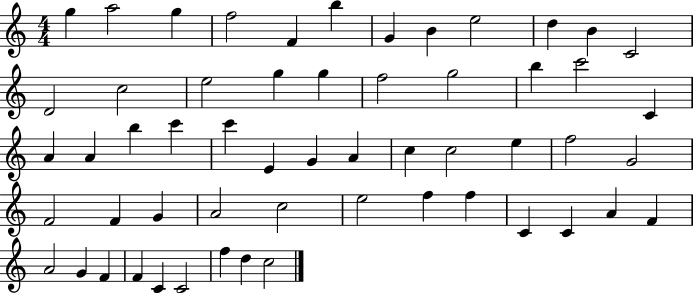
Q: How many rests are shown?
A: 0